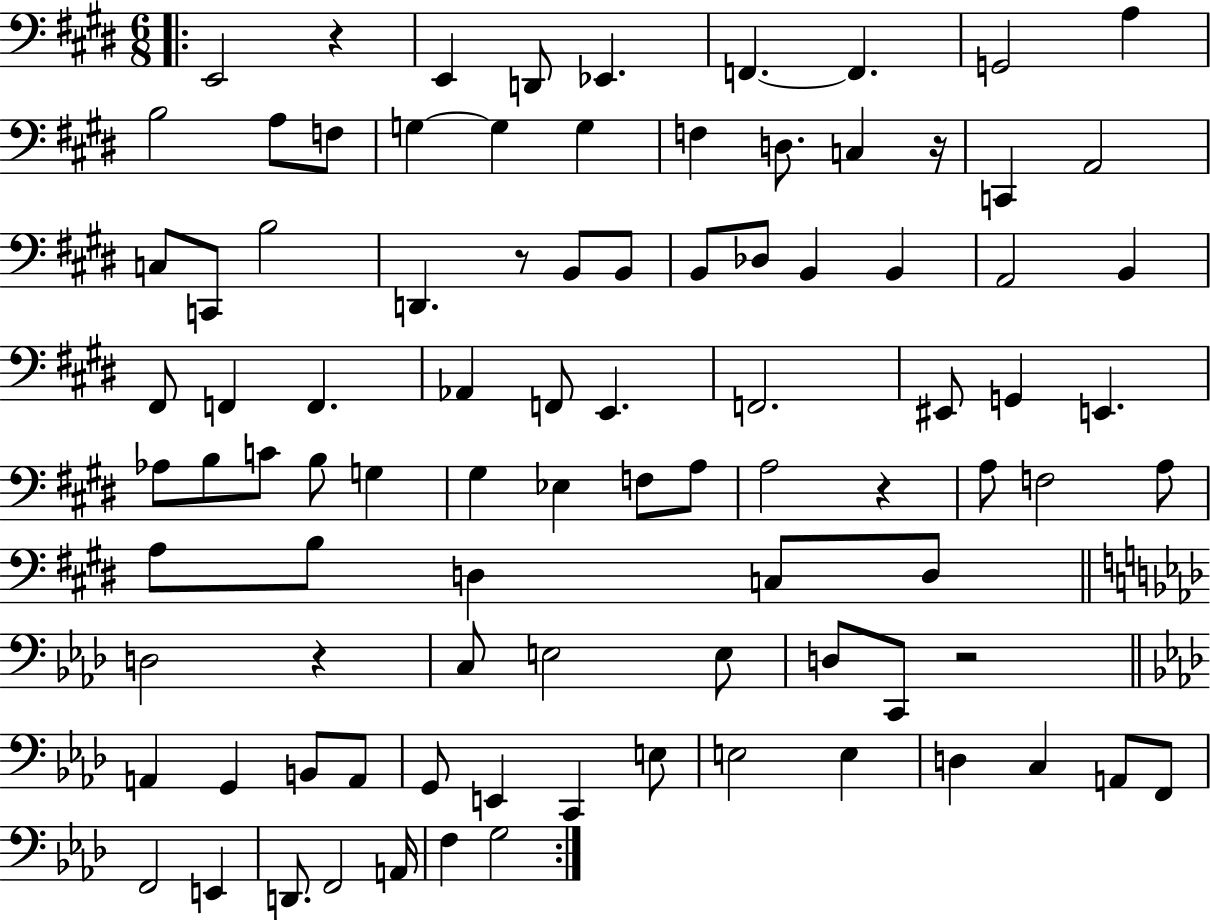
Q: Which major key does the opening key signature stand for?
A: E major